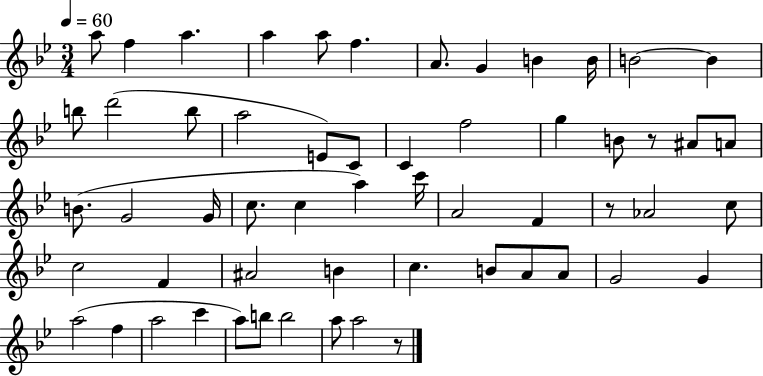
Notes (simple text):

A5/e F5/q A5/q. A5/q A5/e F5/q. A4/e. G4/q B4/q B4/s B4/h B4/q B5/e D6/h B5/e A5/h E4/e C4/e C4/q F5/h G5/q B4/e R/e A#4/e A4/e B4/e. G4/h G4/s C5/e. C5/q A5/q C6/s A4/h F4/q R/e Ab4/h C5/e C5/h F4/q A#4/h B4/q C5/q. B4/e A4/e A4/e G4/h G4/q A5/h F5/q A5/h C6/q A5/e B5/e B5/h A5/e A5/h R/e